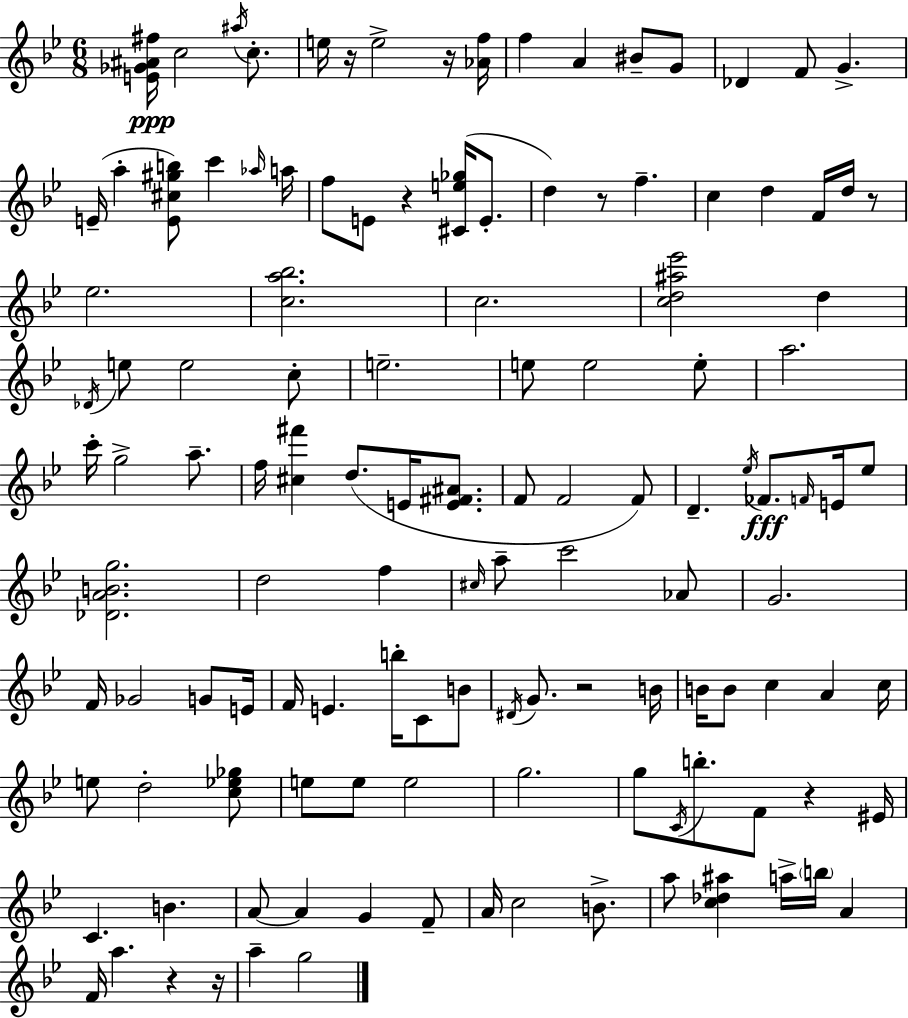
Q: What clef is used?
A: treble